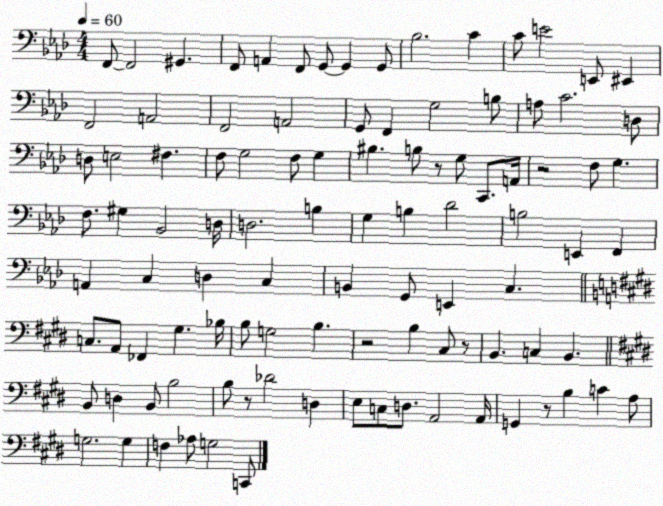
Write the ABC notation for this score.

X:1
T:
M:4/4
L:1/8
Q:1/4=60
K:Ab clef=bass
F,,- F,,4 ^G,,3 | F,, =A,,2 F,, G,,- G,,2 G,, | B,6 C2 | C =E4 =E,, ^E,,2 |
F,,4 =A,,4 | F,,4 =A,,4 | G,, F,,2 G,4 =B, | =A, C6 =D, |
=D, =E,4 ^F,3 | F, G,4 F, G,2 | ^B,3 =B, z G, C,,3/2 =A,,/2 | z4 F, G,3 |
F,3/2 ^G,2 B,,4 =D,/2 | =D,6 =B,2 | G,2 =B,2 D4 | =B,4 =E,,2 F,,2 |
=A,,2 C,2 =D,2 C,2 | =B,,2 G,, =E,,2 C,3 ||
K:E clef=bass
=C,3/2 A,, _F,,2 G,3 _B,/2 | B, =G,4 B,3 | z4 B,2 C, z | B,,3 =C,2 B,,3 ||
K:E clef=bass
B,, =D,2 B,, B,4 | B, z _D4 =D,2 | E, =C, =D,3/2 A,,4 A,,/2 | =G,,2 z B,2 =C2 A, |
=G,6 =G,2 | =F,2 _A, =G,4 =C,, |]